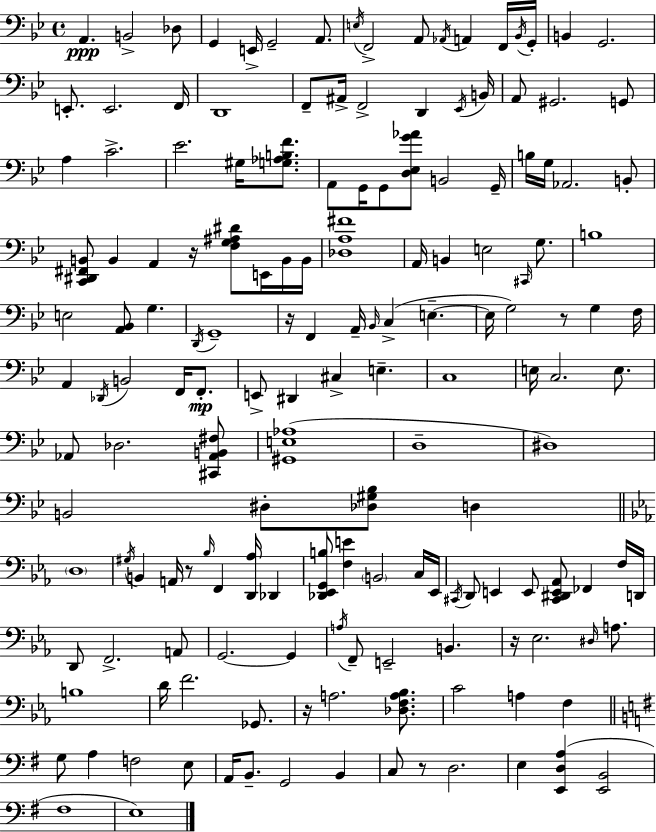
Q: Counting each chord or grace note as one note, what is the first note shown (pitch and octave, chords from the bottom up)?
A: A2